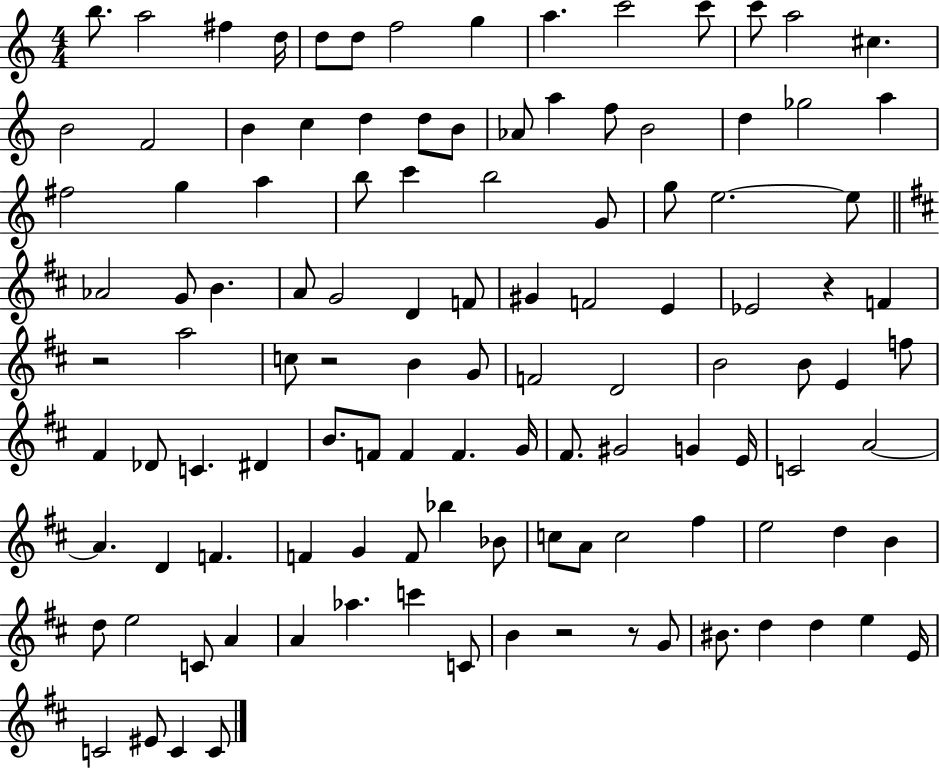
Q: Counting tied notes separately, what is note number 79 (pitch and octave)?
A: F4